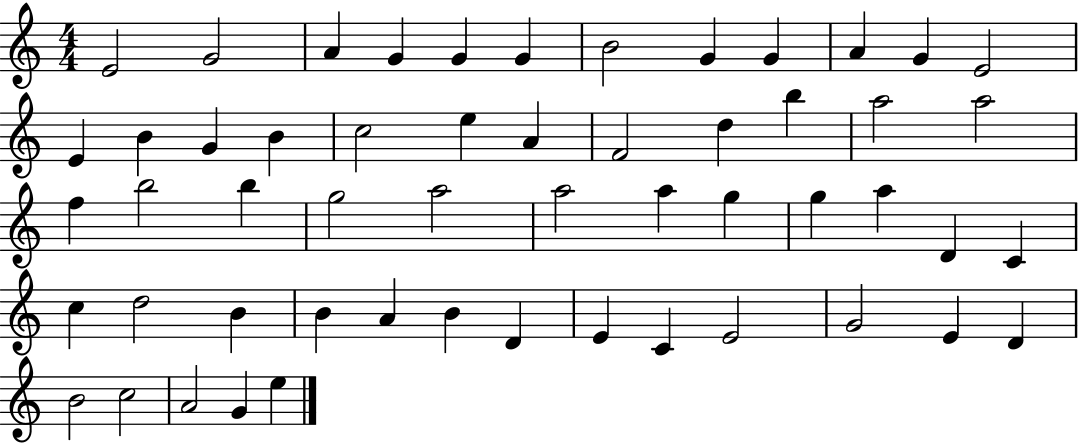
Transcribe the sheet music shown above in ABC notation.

X:1
T:
M:4/4
L:1/8
K:C
E4 G4 | A2 G2 G2 G2 | B4 G2 G2 | A2 G2 E4 |
E2 B2 G2 B2 | c4 e2 A2 | F4 d2 b2 | a4 a4 |
f2 b4 b2 | g4 a4 | a4 a2 g2 | g2 a2 D2 C2 |
c2 d4 B2 | B2 A2 B2 D2 | E2 C2 E4 | G4 E2 D2 |
B4 c4 | A4 G2 e2 |]